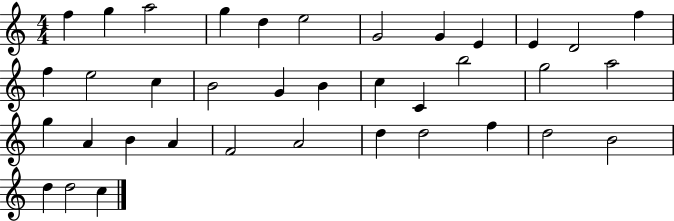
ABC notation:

X:1
T:
M:4/4
L:1/8
K:C
f2 g2 a4 | g2 d2 e4 | G4 G2 E2 | E2 D4 f2 |
f2 e4 c2 | B4 G2 B2 | c2 C2 b4 | g4 a4 |
g2 A2 B2 A2 | F4 A4 | d2 d4 f2 | d4 B4 |
d2 d4 c2 |]